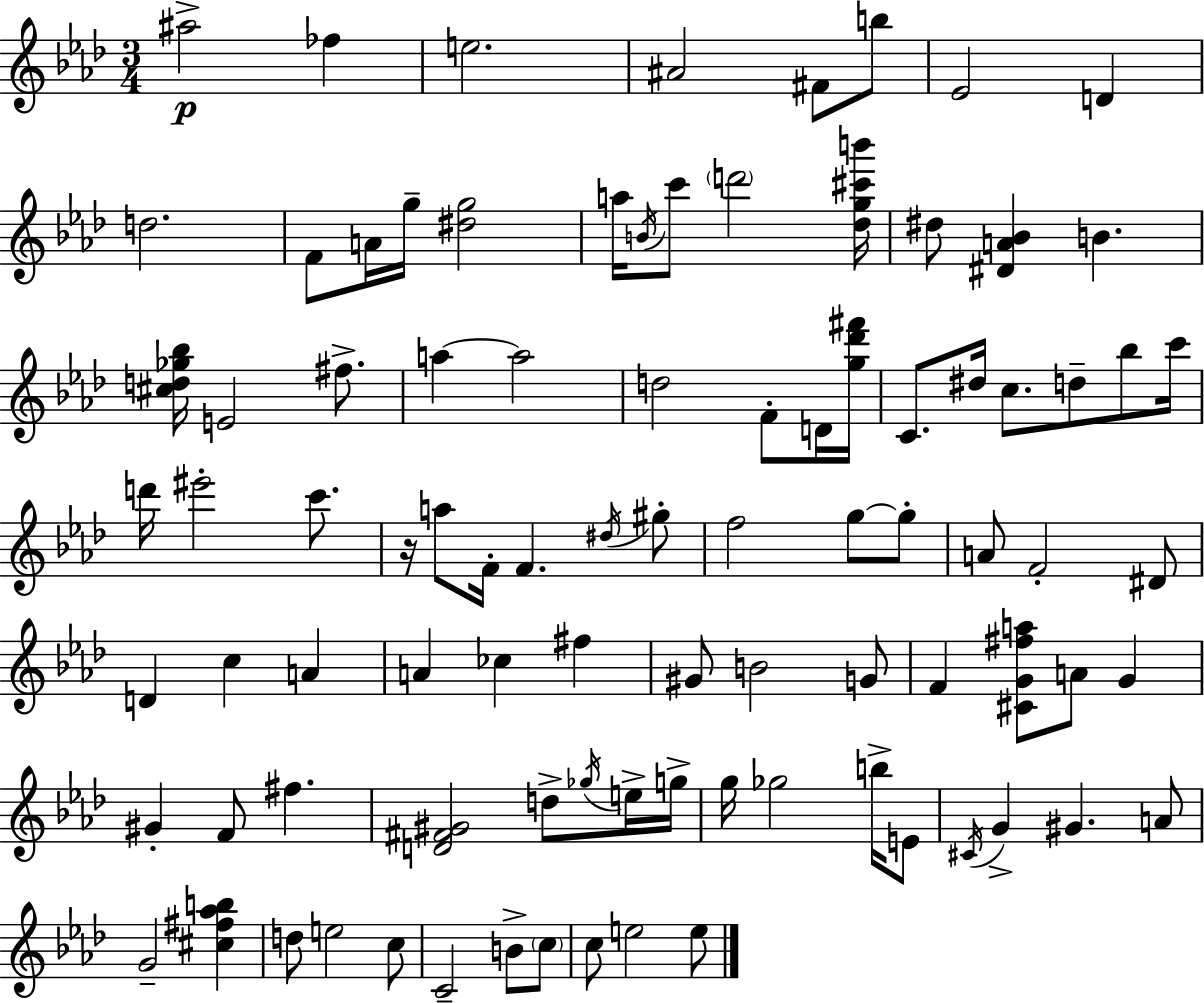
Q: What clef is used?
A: treble